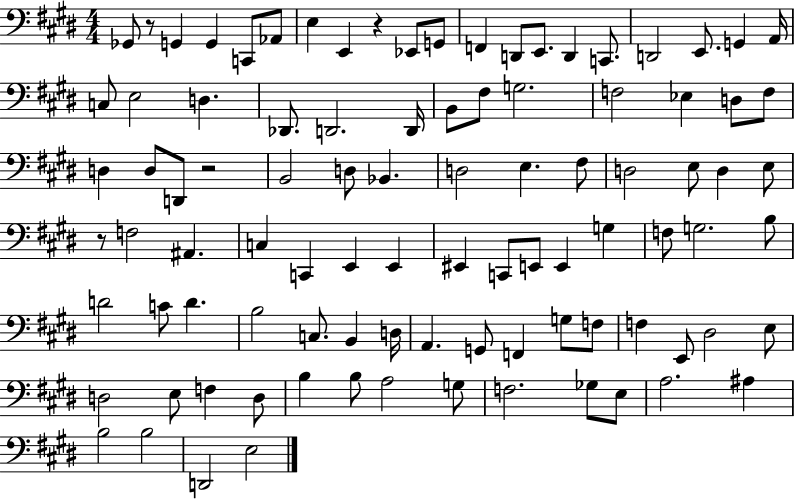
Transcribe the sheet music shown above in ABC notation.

X:1
T:
M:4/4
L:1/8
K:E clef=bass
_G,, z =G,,2 =G,,2 =C,, _A,, | E,2 E,,2 z2 _E,, =G,, | =F,,2 =D,, E,,3/2 =D,,2 =C,,3/2 | =D,,4 E,,3/2 =G,,2 A,,/2 |
=C, E,4 =D,3 | _D,,3/2 =D,,6 =D,,/2 | B,, F, =G,6 | =F,4 _E,2 =D, =F, |
=D,2 =D, =D,, z4 | B,,4 =D, _B,,3 | =D,4 E,3 F, | =D,4 E, =D,2 E, |
z =F,4 ^A,,3 | =C,2 =C,,2 E,,2 E,,2 | ^E,,2 =C,, =E,, =E,,2 =G,2 | =F, =G,6 B, |
=D4 =C =D3 | B,4 =C,3/2 B,,2 =D,/2 | A,,3 =G,, =F,,2 =G, =F, | =F,2 E,, D,4 E, |
=D,4 E, =F,2 =D, | B,2 B, A,4 =G, | =F,6 _G, E, | A,6 ^A,2 |
B,4 B,4 | =D,,4 E,4 |]